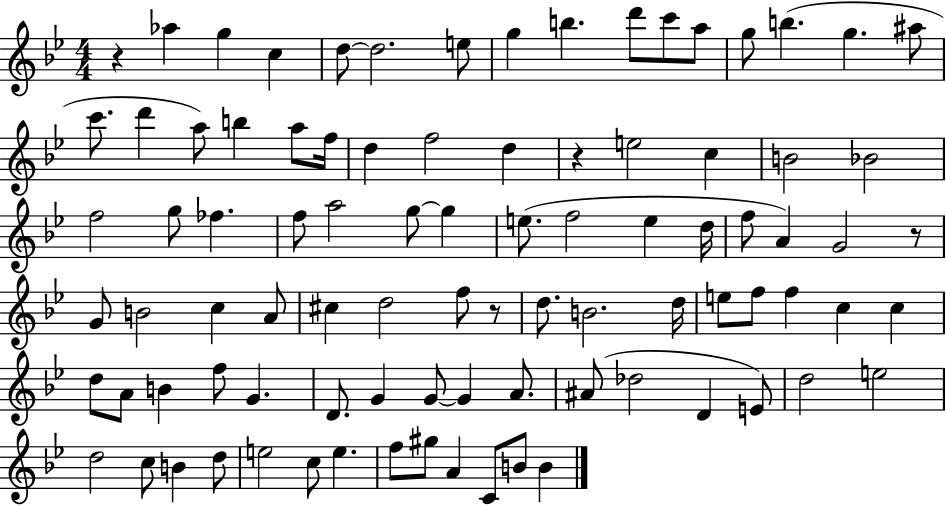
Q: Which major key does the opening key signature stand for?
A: Bb major